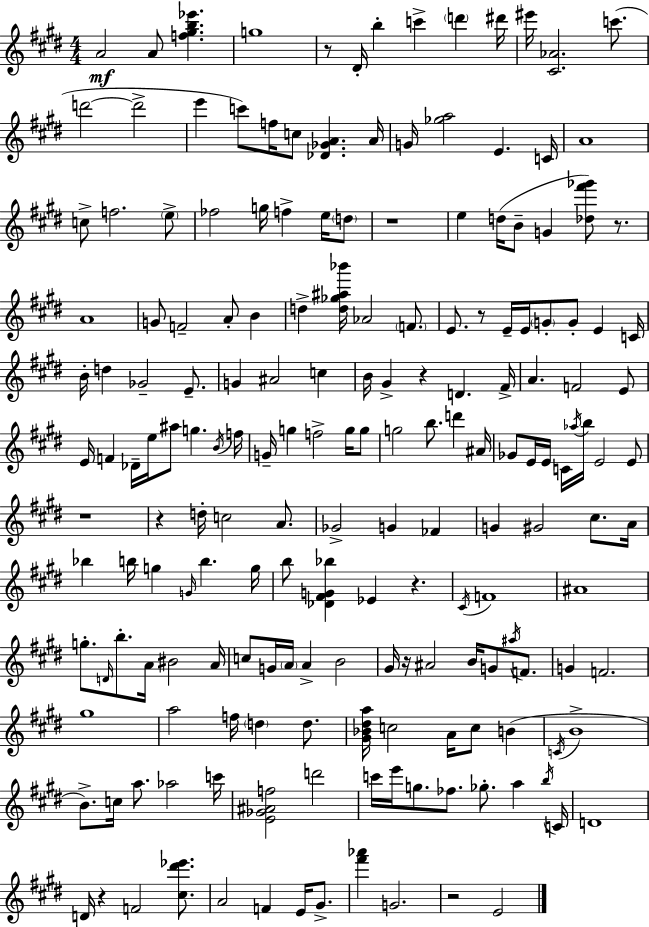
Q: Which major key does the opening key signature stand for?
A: E major